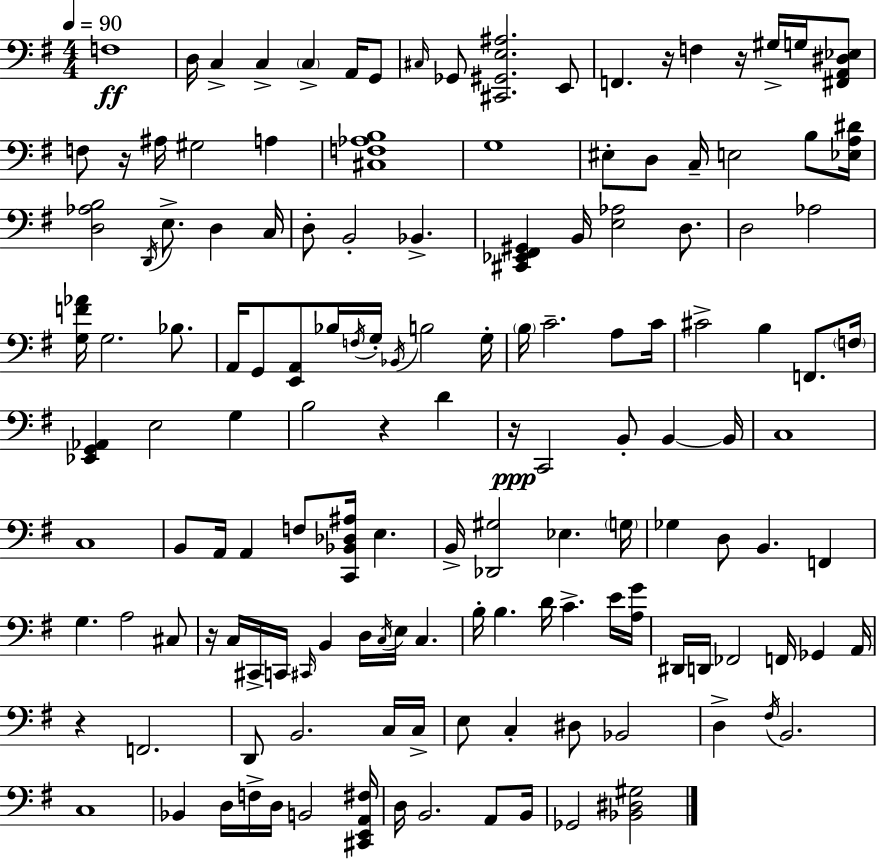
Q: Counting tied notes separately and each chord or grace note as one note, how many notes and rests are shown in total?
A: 143